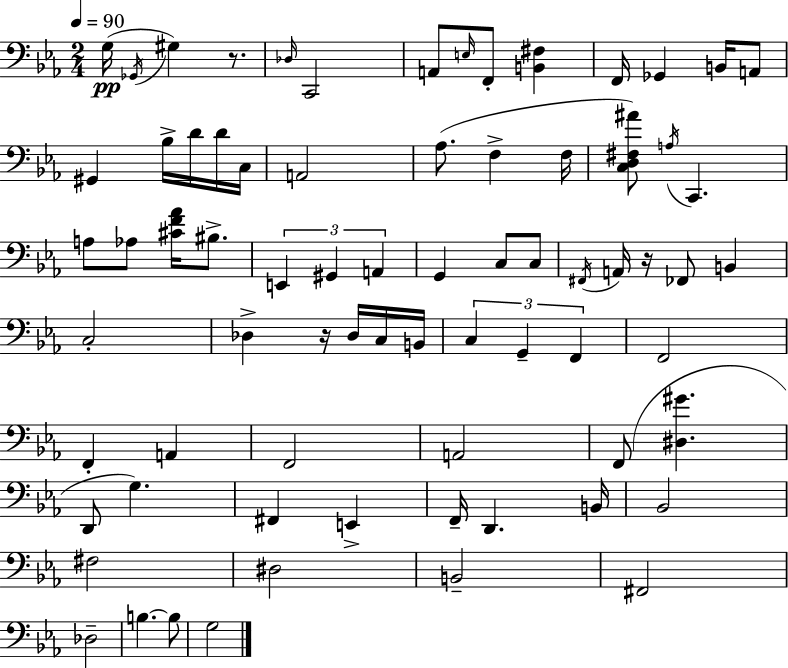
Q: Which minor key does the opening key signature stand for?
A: C minor